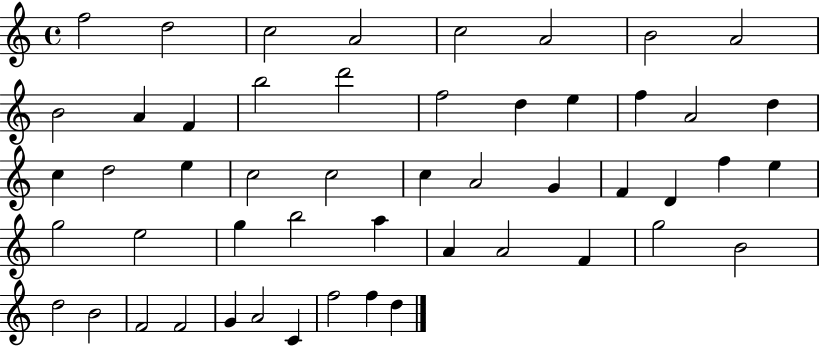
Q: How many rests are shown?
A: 0